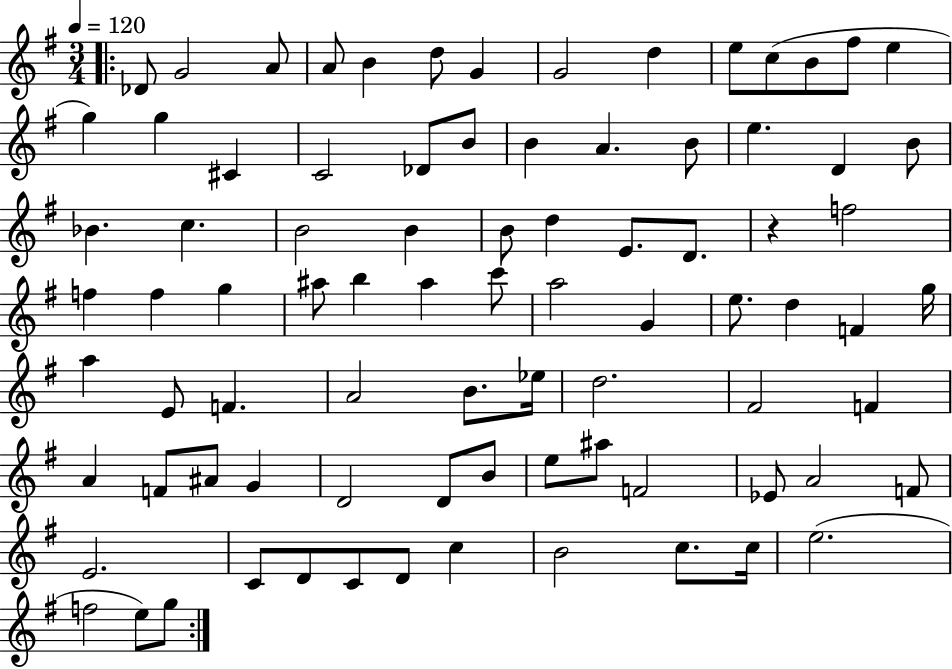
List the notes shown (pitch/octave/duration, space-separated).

Db4/e G4/h A4/e A4/e B4/q D5/e G4/q G4/h D5/q E5/e C5/e B4/e F#5/e E5/q G5/q G5/q C#4/q C4/h Db4/e B4/e B4/q A4/q. B4/e E5/q. D4/q B4/e Bb4/q. C5/q. B4/h B4/q B4/e D5/q E4/e. D4/e. R/q F5/h F5/q F5/q G5/q A#5/e B5/q A#5/q C6/e A5/h G4/q E5/e. D5/q F4/q G5/s A5/q E4/e F4/q. A4/h B4/e. Eb5/s D5/h. F#4/h F4/q A4/q F4/e A#4/e G4/q D4/h D4/e B4/e E5/e A#5/e F4/h Eb4/e A4/h F4/e E4/h. C4/e D4/e C4/e D4/e C5/q B4/h C5/e. C5/s E5/h. F5/h E5/e G5/e